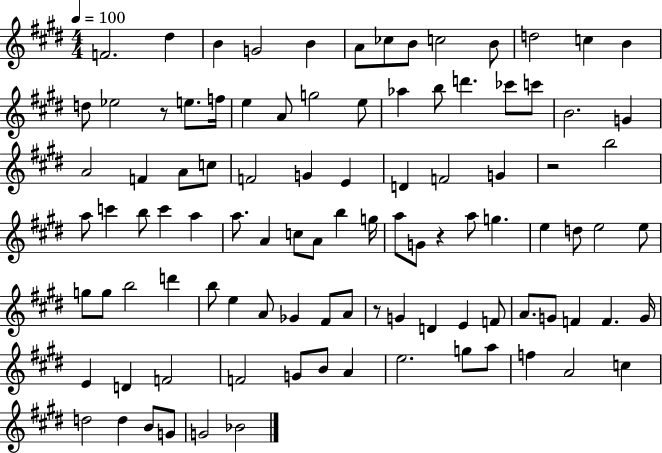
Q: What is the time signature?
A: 4/4